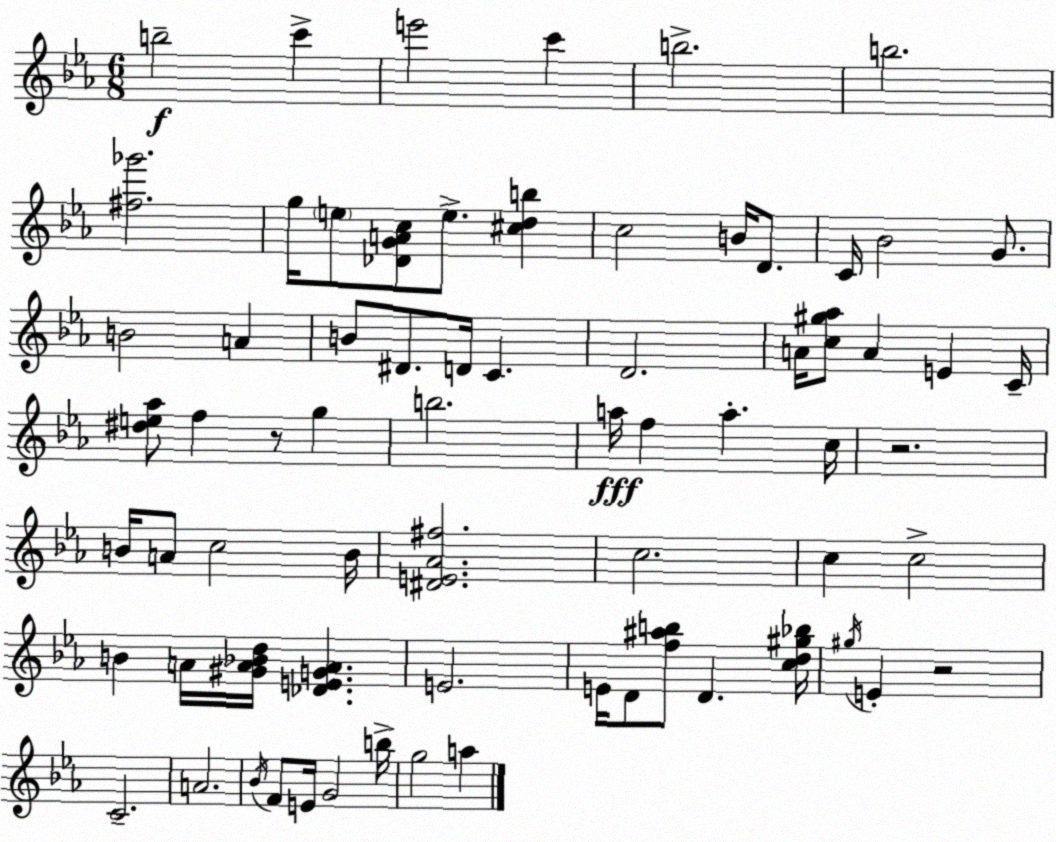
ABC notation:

X:1
T:
M:6/8
L:1/8
K:Cm
!f!!tenuto!=b4 !accent!c'2 | =e'4 c'2 | !accent!=b6 | =b6 |
[^f_g']6 | g/2 =e [_DG=Ac] !accent!=e3/2 [^c=d=b]2 | c4 =B/2 D3/2 | C/2 B4 G3/2 |
=B4 =A2 | =B ^D3/2 =D/2 C3 | D6 | =A/2 [c^g_a] =A2 =E2 !tenuto!C/2 |
[^d=ea] f2 z g2 | =b6 | !fff!=a/2 f2 .=a3 c/2 | z6 |
=B/2 =A c4 =B/2 | [^D=EA^f]6 | c6 | c2 !accent!c4 |
=B2 =A/2 [^G=A_Bd]/2 [_D=E=G=A]3 | =E6 | =E/2 D [f^a=b] D3 [cd^g_b]/2 | {/^g/2} .=E2 z4 |
!tenuto!C6 | =A6 | {/B/2} F =E/2 G4 !accent!=b/2 | g4 =a2 |]